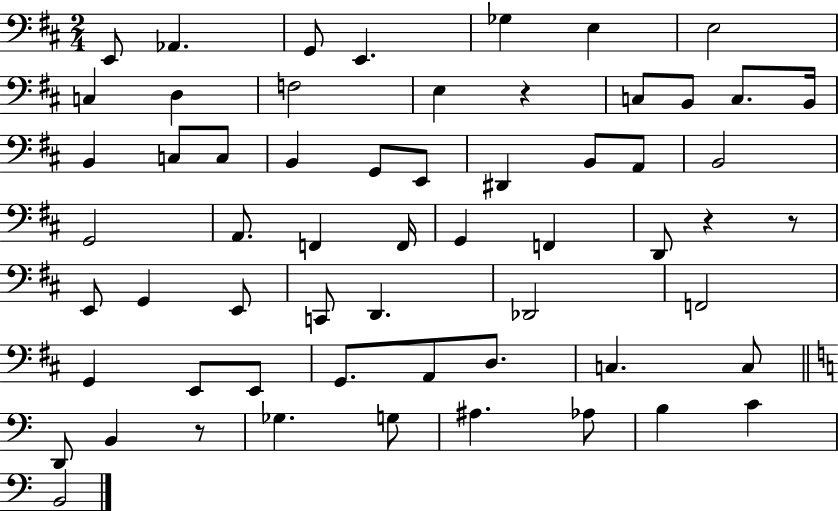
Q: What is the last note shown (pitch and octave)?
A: B2